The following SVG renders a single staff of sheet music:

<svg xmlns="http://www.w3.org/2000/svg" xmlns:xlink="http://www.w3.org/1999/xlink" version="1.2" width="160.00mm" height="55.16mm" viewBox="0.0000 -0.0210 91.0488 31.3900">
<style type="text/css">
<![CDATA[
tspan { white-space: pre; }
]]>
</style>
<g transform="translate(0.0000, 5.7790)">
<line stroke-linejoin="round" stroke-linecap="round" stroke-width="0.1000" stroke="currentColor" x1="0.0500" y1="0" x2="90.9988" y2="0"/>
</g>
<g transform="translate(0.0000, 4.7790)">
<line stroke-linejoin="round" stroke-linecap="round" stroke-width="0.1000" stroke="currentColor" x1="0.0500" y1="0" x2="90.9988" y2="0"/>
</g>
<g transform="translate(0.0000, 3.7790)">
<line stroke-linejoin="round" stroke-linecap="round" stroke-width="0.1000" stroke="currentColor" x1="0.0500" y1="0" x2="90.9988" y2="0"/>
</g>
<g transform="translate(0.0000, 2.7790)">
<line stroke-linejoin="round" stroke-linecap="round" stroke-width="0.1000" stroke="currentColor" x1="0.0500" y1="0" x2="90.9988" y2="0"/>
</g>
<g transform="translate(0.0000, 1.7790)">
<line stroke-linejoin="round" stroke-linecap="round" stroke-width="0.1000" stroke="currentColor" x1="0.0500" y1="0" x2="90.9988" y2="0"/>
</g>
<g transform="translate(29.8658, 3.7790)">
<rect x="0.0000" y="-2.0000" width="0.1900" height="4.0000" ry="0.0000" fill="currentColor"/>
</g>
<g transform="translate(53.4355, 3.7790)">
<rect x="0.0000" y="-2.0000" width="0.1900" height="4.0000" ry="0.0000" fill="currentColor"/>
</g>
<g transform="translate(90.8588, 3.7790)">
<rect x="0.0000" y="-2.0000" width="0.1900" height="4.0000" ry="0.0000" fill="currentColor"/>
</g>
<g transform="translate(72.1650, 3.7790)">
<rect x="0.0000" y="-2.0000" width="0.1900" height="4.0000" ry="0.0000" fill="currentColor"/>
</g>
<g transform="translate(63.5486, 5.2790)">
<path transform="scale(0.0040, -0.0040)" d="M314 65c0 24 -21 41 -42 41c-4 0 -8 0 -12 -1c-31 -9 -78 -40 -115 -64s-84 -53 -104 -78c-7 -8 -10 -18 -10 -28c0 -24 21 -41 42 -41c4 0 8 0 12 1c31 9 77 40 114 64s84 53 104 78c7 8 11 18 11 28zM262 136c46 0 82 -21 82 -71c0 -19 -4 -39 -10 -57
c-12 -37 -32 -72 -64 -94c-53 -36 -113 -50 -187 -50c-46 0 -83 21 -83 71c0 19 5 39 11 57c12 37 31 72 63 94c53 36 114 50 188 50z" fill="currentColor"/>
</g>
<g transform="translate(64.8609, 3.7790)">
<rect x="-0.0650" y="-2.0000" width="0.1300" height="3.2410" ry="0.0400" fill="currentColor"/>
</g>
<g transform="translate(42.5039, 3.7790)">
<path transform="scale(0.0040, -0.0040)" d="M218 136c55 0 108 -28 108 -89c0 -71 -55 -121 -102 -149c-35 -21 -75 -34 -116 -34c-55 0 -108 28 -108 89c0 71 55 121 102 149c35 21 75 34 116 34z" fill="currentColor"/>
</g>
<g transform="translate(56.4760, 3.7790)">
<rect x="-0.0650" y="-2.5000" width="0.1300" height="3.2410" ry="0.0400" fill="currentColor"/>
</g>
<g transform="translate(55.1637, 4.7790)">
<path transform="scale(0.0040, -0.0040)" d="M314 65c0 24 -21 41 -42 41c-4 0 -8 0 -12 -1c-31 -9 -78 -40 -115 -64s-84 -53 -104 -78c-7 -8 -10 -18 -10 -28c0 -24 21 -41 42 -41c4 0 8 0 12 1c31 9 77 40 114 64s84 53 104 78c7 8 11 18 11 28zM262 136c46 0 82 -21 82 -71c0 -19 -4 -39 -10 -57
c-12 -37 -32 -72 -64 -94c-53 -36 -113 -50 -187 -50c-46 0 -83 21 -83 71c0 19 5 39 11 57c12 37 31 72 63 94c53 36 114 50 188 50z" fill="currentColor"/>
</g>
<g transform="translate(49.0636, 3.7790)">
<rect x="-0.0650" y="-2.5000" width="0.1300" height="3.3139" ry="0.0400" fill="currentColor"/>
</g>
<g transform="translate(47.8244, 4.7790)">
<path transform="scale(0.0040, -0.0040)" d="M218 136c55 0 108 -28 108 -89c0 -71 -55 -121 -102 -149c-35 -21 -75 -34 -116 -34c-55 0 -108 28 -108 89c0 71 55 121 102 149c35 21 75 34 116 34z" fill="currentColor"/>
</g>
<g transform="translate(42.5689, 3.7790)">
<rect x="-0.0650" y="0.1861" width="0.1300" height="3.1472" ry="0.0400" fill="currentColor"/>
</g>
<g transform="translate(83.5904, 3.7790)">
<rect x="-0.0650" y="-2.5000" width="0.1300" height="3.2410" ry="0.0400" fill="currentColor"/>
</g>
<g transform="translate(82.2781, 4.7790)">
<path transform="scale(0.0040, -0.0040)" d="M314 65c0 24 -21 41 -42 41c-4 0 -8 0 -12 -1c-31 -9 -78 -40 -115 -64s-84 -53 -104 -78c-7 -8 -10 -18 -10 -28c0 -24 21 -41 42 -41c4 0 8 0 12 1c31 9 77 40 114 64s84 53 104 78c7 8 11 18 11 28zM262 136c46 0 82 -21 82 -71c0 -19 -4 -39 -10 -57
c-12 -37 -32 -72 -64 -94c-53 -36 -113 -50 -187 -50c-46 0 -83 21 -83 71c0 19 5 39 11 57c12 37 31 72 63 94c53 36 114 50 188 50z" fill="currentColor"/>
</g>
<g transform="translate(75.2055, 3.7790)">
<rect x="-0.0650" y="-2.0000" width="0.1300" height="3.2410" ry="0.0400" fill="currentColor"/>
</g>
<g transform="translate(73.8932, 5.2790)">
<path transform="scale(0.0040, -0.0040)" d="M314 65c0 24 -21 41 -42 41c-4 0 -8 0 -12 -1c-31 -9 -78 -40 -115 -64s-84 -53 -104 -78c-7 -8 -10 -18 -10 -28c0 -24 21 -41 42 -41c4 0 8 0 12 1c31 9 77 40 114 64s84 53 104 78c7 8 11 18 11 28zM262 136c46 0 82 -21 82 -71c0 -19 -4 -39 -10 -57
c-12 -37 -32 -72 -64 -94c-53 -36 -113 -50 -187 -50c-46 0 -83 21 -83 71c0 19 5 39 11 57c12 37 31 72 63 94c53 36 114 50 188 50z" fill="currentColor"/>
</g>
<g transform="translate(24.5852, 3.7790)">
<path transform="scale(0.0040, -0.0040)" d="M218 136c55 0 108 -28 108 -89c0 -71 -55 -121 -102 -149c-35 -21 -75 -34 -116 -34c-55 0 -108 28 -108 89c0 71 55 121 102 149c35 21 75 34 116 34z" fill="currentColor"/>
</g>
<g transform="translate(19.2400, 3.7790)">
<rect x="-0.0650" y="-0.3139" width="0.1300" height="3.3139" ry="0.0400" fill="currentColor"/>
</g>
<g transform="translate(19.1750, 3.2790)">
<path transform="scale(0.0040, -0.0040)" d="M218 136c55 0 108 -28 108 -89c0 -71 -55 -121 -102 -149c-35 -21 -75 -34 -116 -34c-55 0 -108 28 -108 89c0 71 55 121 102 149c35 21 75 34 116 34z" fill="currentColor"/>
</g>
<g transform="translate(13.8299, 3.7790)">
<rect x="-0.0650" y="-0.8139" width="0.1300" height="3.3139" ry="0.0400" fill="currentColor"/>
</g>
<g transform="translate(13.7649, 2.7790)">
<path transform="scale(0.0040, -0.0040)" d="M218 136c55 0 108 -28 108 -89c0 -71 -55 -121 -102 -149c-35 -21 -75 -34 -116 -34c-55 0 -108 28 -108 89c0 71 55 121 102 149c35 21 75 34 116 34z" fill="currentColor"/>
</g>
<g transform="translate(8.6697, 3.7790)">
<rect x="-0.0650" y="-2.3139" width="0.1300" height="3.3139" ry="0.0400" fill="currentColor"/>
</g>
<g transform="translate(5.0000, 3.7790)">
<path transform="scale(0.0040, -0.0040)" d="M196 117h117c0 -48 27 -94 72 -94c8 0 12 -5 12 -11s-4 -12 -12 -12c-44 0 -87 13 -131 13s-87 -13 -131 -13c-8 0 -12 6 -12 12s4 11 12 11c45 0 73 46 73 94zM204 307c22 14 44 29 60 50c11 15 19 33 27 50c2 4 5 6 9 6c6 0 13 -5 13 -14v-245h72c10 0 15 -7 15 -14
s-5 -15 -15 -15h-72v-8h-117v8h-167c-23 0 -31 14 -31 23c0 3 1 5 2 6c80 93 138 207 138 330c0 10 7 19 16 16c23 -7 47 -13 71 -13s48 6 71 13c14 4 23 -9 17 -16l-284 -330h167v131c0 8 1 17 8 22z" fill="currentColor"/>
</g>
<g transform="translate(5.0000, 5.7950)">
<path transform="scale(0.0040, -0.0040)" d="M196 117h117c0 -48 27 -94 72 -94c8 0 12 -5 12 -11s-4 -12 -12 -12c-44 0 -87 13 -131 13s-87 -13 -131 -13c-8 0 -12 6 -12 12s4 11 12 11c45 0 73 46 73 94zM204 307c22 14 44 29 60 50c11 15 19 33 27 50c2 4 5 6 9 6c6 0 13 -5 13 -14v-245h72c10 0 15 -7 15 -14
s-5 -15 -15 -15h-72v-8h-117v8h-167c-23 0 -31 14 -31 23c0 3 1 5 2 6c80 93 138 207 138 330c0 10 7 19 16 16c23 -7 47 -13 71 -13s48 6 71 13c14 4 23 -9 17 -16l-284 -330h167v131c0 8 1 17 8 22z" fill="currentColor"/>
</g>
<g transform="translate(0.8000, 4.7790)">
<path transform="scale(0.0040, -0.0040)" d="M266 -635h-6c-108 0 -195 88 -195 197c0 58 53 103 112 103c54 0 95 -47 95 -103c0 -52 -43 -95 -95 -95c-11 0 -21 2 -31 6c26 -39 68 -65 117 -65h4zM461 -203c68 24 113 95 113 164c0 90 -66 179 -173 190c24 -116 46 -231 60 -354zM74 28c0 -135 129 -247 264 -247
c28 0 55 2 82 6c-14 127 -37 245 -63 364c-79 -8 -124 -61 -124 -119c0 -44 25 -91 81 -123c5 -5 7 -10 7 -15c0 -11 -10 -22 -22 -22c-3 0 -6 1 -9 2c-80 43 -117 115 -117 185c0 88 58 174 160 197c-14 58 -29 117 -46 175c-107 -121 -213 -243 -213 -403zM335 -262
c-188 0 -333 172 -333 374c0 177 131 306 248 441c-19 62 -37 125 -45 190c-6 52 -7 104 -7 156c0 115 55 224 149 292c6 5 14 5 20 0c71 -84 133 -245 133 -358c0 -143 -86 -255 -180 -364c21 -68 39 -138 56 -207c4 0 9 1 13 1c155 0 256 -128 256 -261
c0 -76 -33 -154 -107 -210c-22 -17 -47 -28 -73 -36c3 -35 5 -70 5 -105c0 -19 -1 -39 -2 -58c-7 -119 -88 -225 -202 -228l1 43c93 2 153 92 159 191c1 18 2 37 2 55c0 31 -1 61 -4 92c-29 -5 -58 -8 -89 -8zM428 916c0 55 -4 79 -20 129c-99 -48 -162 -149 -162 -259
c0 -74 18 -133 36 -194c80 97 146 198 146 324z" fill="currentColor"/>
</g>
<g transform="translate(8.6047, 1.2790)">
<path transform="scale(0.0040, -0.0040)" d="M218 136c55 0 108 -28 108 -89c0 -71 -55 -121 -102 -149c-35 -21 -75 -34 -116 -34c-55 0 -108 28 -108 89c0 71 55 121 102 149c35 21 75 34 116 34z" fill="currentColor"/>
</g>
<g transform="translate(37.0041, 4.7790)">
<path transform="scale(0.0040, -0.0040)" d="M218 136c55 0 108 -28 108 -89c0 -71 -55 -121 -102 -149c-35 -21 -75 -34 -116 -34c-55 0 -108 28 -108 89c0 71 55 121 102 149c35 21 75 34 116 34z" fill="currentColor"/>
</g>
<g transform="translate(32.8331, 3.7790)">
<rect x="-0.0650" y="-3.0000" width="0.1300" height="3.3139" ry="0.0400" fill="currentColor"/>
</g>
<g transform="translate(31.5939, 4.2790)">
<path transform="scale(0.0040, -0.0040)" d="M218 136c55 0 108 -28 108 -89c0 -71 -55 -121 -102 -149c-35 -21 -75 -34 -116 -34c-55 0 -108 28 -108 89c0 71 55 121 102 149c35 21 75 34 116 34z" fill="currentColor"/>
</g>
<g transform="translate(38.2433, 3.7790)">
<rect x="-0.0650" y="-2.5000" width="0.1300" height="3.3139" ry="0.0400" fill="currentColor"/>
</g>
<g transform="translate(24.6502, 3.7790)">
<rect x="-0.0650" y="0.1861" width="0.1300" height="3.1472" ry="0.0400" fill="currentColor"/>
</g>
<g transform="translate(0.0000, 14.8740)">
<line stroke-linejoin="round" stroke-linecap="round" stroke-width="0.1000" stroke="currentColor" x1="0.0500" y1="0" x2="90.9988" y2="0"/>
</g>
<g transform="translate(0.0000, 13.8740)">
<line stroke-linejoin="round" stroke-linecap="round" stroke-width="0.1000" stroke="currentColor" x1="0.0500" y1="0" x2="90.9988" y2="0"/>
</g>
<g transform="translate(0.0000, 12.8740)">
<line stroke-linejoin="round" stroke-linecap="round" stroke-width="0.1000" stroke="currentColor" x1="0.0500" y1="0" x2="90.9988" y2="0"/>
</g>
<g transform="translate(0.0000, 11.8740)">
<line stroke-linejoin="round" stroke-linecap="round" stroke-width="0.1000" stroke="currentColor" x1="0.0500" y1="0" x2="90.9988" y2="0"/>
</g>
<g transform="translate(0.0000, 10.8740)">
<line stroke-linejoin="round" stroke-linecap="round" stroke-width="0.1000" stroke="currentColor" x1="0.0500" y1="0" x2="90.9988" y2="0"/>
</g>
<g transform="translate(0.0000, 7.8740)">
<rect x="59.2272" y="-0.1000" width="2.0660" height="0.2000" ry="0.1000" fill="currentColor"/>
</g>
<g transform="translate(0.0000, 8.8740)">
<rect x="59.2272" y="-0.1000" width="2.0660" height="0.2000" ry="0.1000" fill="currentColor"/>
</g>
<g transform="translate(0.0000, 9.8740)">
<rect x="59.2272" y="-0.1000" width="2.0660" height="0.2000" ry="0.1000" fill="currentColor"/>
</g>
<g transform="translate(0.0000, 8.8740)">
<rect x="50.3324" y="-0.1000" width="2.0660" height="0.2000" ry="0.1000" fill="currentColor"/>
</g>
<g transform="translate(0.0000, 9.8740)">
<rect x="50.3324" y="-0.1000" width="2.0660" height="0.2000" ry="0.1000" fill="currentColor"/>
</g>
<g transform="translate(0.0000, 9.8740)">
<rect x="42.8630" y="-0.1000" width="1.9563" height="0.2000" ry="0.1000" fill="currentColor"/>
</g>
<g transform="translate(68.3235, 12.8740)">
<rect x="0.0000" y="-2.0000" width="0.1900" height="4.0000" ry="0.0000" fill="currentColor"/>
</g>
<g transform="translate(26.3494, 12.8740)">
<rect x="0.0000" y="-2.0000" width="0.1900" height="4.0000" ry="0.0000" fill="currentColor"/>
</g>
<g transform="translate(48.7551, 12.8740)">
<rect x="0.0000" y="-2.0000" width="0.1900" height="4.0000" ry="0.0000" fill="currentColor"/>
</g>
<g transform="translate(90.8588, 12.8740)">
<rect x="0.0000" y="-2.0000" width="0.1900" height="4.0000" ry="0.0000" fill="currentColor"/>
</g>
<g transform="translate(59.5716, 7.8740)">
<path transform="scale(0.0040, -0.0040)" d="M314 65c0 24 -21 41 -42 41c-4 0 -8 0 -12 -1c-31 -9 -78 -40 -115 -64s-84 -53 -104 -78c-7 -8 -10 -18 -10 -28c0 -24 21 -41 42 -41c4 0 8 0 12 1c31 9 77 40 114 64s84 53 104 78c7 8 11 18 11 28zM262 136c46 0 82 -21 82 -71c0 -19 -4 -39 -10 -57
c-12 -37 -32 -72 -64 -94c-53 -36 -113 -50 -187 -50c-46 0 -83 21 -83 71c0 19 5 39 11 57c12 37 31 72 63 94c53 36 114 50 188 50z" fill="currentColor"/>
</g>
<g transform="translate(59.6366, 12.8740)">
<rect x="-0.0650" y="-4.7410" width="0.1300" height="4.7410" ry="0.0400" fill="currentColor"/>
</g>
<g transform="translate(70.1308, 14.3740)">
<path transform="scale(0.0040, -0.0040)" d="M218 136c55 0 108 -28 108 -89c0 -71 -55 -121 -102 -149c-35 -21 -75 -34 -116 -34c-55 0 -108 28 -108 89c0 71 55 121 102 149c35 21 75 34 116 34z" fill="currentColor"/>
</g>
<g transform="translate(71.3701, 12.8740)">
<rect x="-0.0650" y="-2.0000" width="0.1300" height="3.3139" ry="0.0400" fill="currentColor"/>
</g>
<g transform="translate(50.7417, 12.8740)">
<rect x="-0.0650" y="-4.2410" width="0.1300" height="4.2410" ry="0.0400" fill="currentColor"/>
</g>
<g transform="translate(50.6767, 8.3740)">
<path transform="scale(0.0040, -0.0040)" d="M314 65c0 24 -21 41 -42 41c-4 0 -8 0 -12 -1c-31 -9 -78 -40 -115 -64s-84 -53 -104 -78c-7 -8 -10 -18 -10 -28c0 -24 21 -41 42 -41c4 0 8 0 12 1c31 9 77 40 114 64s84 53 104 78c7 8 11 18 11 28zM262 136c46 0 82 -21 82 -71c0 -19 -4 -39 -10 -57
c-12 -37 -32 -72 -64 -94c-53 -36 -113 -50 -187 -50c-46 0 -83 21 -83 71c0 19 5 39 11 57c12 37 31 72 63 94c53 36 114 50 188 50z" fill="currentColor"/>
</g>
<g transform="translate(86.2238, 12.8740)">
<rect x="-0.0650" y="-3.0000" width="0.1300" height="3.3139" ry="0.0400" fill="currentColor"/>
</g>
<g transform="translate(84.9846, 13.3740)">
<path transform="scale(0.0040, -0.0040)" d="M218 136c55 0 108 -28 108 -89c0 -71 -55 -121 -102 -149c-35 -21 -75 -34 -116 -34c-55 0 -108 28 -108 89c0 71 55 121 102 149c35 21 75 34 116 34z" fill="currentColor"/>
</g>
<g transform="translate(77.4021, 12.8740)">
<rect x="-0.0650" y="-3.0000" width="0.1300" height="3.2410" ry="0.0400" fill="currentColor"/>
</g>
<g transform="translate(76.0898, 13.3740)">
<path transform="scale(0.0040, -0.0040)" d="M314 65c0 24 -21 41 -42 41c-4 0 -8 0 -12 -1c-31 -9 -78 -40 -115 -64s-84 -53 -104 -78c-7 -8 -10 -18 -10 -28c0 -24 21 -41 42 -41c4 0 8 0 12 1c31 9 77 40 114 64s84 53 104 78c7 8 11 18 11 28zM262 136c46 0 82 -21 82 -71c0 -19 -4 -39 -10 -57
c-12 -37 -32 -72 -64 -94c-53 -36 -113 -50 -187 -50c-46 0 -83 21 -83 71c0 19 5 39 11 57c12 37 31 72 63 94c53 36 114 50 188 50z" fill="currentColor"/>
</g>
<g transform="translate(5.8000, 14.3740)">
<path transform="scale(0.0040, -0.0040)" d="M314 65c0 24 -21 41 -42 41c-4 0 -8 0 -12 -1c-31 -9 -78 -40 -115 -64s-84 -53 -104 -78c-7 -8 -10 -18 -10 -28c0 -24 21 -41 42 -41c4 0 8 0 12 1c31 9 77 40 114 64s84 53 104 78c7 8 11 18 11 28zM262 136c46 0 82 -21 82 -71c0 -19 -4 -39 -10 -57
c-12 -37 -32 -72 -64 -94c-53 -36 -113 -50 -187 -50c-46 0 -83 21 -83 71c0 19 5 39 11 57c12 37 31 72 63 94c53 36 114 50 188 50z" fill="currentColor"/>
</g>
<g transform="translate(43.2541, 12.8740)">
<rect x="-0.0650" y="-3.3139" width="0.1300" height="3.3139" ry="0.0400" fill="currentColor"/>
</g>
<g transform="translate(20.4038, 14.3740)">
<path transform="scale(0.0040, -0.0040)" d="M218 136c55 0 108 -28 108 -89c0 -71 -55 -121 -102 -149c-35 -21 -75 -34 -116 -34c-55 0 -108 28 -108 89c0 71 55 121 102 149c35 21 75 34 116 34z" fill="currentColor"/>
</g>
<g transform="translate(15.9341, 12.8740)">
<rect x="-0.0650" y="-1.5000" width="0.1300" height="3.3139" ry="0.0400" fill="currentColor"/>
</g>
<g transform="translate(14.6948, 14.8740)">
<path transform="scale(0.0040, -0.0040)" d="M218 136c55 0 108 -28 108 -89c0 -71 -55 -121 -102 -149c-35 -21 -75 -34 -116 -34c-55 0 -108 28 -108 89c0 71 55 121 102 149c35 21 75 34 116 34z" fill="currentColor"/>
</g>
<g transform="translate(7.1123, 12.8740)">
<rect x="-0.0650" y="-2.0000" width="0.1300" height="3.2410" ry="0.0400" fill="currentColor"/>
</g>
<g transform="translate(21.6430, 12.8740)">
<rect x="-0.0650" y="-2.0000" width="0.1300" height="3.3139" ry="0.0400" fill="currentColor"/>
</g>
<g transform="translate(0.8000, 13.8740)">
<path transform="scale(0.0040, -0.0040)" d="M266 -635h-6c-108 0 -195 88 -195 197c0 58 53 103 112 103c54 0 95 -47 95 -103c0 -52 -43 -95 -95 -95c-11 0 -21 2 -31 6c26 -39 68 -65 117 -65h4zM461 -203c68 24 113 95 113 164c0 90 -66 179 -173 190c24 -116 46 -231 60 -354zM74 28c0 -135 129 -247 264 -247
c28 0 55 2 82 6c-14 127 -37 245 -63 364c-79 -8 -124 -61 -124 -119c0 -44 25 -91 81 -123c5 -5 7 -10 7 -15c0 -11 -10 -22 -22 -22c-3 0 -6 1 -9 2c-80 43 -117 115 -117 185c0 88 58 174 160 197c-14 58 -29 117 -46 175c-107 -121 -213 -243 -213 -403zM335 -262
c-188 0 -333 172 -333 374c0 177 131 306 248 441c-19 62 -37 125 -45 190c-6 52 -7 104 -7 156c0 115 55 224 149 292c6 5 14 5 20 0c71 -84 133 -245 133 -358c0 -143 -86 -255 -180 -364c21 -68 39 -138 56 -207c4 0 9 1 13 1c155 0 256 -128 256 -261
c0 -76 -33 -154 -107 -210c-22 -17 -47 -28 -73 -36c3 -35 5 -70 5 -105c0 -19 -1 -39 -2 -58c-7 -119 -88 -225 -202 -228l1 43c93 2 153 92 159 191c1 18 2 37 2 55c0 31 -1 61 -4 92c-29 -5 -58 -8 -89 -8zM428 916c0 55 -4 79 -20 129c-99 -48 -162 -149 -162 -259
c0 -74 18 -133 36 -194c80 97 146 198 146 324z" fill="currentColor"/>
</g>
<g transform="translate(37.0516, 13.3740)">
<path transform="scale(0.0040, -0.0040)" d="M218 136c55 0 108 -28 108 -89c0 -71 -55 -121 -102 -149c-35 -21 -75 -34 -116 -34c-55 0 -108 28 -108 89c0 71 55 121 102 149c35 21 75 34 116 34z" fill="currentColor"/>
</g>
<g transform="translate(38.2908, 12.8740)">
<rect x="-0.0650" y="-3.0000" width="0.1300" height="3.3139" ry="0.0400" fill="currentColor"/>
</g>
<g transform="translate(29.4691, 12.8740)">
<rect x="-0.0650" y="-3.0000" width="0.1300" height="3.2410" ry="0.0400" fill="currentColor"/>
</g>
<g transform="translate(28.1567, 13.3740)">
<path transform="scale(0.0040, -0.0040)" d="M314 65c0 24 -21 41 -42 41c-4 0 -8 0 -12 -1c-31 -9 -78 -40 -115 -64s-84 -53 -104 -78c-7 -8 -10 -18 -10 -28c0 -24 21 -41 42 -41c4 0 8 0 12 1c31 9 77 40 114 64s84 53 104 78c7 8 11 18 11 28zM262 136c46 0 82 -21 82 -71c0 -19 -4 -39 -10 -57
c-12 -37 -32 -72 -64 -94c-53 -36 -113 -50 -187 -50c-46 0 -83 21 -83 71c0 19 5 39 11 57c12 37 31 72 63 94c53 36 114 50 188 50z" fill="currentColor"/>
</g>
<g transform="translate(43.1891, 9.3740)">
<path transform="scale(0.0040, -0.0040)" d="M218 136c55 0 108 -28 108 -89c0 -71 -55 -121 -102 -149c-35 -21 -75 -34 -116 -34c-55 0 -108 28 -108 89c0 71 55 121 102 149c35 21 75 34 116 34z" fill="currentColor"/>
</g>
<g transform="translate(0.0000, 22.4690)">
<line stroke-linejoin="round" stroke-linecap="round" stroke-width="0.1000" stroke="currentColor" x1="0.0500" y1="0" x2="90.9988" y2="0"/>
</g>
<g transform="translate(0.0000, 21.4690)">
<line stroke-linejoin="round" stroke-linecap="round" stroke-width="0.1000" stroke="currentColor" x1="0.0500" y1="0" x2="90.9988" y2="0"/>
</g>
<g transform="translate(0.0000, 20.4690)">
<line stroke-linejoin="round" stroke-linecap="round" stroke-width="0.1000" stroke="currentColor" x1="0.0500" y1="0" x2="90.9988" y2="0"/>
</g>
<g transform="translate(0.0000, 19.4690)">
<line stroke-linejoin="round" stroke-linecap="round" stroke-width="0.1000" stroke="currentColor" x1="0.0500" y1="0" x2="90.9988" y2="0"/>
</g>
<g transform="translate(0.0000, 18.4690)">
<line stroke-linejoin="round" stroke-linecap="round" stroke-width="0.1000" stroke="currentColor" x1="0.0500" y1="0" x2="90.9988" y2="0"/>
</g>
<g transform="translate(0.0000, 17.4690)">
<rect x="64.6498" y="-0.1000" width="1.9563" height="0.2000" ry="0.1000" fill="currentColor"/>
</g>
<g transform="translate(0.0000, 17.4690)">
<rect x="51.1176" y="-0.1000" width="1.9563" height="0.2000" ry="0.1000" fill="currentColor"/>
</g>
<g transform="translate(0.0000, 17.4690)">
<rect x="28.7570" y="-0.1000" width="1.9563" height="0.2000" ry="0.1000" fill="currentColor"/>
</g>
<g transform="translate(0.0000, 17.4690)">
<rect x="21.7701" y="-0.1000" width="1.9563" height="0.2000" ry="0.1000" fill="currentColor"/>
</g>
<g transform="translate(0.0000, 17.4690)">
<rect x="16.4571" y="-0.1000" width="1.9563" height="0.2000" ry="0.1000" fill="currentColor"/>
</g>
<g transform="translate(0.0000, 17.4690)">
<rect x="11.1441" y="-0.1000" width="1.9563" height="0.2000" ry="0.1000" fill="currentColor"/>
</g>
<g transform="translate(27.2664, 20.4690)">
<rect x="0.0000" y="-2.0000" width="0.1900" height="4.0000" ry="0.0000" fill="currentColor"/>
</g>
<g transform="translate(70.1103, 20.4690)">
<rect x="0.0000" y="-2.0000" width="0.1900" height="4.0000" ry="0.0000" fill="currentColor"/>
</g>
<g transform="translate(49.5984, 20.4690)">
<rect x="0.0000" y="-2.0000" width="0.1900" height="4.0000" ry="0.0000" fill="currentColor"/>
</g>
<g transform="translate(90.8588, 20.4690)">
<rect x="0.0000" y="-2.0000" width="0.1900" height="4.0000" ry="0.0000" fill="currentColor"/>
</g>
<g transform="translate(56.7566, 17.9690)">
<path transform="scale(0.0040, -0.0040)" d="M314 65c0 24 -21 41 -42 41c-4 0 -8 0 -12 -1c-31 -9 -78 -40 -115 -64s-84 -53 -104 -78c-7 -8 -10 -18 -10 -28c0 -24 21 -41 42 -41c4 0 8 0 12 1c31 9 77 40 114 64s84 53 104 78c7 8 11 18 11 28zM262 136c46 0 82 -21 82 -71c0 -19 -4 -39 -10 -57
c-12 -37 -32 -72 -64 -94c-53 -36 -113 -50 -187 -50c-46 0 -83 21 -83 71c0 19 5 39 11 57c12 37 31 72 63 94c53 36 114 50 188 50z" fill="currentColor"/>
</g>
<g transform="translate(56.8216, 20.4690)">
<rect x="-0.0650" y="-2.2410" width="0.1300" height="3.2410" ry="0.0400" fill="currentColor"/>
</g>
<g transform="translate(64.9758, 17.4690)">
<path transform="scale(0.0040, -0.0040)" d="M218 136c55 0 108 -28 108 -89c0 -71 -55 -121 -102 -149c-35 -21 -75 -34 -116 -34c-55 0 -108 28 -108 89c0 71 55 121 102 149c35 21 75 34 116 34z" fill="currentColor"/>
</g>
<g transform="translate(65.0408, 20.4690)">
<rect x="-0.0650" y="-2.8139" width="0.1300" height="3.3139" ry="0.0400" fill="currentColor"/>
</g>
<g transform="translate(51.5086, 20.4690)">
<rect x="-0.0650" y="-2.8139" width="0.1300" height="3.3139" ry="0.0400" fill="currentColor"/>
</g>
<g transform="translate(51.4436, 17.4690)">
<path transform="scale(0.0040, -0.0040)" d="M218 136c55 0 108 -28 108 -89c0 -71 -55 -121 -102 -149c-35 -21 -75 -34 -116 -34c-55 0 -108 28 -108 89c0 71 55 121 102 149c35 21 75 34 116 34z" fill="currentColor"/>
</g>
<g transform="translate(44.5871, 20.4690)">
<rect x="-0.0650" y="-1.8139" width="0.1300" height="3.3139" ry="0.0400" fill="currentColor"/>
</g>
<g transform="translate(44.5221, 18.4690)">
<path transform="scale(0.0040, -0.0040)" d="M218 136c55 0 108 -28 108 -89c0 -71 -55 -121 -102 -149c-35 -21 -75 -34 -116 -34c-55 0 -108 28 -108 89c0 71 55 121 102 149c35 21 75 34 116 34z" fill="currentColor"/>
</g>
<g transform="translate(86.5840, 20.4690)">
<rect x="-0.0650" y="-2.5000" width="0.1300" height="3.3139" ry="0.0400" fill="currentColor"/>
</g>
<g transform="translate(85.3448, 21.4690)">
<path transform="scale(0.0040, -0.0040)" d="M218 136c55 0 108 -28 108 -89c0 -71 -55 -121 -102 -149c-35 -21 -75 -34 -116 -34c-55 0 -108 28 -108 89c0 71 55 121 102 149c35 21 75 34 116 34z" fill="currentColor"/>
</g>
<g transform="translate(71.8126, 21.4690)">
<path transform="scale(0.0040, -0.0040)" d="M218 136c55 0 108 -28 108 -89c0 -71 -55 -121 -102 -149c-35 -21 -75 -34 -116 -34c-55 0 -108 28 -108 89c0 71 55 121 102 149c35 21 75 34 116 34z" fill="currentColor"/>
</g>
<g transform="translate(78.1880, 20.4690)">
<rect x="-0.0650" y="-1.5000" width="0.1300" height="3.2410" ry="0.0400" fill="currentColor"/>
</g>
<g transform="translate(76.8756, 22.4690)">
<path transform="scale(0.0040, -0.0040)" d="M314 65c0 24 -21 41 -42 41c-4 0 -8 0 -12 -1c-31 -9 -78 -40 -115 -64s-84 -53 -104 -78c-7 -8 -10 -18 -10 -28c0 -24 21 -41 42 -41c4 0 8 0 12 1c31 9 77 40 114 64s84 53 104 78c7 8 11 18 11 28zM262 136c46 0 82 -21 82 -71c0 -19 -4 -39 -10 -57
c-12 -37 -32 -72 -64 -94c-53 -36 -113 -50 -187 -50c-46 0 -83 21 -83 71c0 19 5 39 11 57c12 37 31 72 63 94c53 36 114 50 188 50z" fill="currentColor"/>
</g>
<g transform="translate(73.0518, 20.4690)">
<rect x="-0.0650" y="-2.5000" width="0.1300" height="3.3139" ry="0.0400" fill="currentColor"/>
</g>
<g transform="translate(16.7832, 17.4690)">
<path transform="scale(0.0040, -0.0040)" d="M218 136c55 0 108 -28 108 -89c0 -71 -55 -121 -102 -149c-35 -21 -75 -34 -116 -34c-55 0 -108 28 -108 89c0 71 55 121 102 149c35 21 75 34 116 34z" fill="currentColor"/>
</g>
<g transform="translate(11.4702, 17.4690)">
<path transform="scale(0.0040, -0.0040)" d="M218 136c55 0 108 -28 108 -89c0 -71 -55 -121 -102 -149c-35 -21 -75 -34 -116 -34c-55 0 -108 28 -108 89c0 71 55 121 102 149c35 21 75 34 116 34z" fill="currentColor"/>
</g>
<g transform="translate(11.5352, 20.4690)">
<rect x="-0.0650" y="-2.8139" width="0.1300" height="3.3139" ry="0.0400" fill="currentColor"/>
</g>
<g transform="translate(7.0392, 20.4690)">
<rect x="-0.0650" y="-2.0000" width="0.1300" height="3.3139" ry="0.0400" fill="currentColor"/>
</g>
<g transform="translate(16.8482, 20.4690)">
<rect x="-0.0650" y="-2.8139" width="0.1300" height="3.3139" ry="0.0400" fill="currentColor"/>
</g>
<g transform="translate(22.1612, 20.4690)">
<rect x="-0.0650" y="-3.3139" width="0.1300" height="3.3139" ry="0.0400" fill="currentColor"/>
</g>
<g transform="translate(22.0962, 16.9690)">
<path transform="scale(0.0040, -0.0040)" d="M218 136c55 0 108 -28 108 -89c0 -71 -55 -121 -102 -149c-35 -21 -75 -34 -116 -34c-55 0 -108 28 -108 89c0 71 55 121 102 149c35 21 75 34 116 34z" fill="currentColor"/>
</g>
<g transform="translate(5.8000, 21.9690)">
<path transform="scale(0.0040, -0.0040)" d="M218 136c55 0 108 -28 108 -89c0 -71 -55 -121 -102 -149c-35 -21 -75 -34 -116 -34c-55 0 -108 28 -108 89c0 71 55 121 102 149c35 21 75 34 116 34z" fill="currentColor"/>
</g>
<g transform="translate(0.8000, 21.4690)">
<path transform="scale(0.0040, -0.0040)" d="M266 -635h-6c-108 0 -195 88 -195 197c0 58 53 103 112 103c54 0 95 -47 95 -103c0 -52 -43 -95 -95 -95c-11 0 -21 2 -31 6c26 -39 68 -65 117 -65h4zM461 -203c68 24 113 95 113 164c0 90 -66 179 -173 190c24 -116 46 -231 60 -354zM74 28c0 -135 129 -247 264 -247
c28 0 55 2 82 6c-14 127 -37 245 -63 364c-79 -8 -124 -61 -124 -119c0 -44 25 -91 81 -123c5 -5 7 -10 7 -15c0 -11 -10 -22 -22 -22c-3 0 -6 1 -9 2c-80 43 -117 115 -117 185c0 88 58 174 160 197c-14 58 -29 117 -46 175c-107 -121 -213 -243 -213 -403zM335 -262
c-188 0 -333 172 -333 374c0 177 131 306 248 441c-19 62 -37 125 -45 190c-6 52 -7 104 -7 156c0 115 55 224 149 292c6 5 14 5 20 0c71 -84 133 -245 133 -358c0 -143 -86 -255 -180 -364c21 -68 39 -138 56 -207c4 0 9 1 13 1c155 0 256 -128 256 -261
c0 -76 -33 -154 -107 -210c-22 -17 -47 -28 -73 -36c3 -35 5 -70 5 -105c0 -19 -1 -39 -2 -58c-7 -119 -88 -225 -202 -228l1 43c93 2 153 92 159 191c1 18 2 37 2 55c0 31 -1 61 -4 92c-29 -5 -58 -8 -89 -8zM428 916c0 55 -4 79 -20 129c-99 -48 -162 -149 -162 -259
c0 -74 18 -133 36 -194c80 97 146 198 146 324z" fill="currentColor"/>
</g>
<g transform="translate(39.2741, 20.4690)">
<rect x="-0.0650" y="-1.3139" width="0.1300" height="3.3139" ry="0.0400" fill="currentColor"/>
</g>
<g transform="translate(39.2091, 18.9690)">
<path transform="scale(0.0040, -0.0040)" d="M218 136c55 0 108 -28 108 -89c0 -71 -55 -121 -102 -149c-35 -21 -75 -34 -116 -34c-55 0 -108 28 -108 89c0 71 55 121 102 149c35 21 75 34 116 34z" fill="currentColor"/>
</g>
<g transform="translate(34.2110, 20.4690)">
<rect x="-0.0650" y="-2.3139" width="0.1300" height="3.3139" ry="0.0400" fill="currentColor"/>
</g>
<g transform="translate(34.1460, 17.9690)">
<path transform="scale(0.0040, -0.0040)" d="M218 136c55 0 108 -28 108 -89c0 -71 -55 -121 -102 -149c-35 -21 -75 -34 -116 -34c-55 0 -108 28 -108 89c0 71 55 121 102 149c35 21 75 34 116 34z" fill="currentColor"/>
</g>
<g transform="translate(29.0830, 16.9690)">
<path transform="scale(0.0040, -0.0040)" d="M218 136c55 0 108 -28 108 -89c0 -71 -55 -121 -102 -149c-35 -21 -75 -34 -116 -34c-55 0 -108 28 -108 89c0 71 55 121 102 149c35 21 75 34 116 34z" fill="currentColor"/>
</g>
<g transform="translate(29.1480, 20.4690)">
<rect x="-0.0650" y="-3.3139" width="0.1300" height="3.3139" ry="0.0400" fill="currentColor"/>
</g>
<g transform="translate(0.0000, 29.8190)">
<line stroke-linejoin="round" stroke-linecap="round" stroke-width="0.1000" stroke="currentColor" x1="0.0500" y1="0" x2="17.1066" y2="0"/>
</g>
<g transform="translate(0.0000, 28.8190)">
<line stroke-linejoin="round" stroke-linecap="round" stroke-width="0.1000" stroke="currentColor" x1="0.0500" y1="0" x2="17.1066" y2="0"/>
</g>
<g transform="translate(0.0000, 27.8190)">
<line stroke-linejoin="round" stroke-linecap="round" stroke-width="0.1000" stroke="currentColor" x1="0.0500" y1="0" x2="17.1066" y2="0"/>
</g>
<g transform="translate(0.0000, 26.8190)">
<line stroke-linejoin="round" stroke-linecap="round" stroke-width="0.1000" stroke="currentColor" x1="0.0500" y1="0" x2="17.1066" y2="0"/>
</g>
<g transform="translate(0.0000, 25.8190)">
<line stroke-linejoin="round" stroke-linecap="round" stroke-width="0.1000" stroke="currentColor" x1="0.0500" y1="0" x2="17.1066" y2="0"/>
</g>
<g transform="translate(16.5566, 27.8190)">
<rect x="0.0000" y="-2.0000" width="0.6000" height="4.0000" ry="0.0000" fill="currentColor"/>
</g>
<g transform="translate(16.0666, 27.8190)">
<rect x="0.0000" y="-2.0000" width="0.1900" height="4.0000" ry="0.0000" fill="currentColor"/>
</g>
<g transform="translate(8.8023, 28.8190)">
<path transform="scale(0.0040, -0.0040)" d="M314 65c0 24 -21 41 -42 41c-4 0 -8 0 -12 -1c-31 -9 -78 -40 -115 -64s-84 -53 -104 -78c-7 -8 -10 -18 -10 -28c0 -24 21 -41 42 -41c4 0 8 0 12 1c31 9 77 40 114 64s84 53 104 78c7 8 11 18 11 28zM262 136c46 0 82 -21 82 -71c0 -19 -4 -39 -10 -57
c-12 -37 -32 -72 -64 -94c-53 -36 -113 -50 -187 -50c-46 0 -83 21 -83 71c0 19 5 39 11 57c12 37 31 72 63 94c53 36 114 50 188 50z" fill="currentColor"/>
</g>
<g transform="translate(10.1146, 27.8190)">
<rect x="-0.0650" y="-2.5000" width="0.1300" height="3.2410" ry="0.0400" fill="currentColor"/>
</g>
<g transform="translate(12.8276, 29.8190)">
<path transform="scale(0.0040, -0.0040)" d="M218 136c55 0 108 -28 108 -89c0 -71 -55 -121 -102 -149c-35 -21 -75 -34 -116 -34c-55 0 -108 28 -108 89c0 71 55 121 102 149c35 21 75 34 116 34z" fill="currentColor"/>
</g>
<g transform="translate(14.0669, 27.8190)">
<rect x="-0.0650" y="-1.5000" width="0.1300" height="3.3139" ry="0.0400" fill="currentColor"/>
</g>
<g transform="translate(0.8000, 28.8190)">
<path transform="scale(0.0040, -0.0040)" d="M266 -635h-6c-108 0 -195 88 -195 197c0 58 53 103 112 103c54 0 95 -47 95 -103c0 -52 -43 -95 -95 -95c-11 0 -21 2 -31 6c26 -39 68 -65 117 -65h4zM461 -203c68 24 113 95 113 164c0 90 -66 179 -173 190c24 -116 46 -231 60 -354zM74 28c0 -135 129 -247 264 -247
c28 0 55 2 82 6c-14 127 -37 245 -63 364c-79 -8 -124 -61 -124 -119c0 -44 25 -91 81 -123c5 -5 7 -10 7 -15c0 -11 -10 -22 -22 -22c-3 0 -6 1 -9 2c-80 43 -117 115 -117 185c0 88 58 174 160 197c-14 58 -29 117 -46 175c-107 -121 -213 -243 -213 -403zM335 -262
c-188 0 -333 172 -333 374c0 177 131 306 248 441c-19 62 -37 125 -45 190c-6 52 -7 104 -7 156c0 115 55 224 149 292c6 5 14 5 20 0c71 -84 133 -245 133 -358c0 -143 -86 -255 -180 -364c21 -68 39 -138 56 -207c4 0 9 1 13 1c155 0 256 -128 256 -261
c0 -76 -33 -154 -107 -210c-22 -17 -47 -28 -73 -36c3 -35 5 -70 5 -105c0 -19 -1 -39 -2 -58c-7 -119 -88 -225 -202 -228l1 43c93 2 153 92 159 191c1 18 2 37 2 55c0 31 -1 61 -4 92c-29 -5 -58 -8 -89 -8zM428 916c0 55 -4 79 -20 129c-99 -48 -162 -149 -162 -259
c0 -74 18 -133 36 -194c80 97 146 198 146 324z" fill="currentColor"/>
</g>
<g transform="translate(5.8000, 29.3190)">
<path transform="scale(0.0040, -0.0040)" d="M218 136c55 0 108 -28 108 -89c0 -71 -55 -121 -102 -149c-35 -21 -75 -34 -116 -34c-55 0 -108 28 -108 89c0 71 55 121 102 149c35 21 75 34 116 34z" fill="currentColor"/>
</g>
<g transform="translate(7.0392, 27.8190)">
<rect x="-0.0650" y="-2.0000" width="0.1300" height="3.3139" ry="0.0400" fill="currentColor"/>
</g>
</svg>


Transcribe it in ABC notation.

X:1
T:
M:4/4
L:1/8
K:C
g2 d2 c2 B2 | A2 G2 B2 G2 | G4 F4 | F4 G4 |
F4 E2 F2 | A4 A2 b2 | d'4 e'4 | F2 A4 A2 |
F2 a2 a2 b2 | b2 g2 e2 f2 | a2 g4 a2 | G2 E4 G2 |
F2 G4 E2 |]